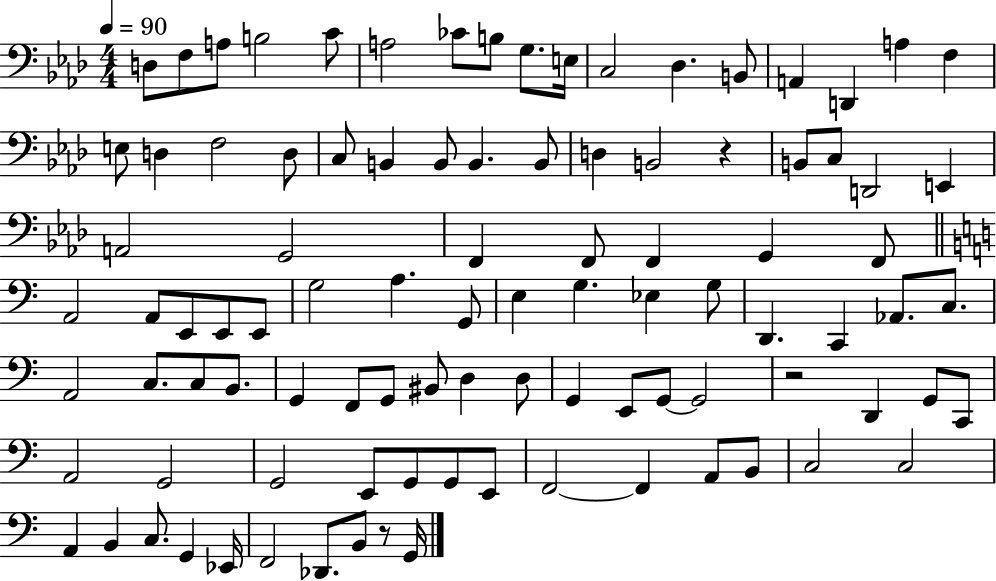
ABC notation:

X:1
T:
M:4/4
L:1/8
Q:1/4=90
K:Ab clef=bass
=D, F, =A, =B,4 C | =A,4 _C =B, G,3/2 =E,/2 | C,4 D,3 =B,, | =A,,2 =D,,2 =A,2 F,2 |
=E, =D,2 F,4 =D, | C, =B,,2 =B,, =B,,3 =B,, | =D,2 =B,,4 z2 | =B,, C, =D,,4 =E,,2 |
=A,,4 G,,4 | F,,2 F,, F,,2 G,,2 F,, ||
K:C clef=bass
A,,4 A,, E,, E,, E,, | G,4 A,3 G,, | E,2 G,3 _E,2 G, | D,,3 C,,2 _A,,3/2 C,3/2 |
A,,4 C,3/2 C, B,,3/2 | G,,2 F,, G,, ^B,, D,2 D, | G,,2 E,, G,,- G,,4 | z4 D,,2 G,, C,, |
A,,4 G,,4 | G,,4 E,, G,, G,, E,, | F,,4- F,,2 A,, B,, | C,4 C,4 |
A,,2 B,,2 C,3/2 G,,2 _E,,/2 | F,,4 _D,,3/2 B,, z G,,/2 |]